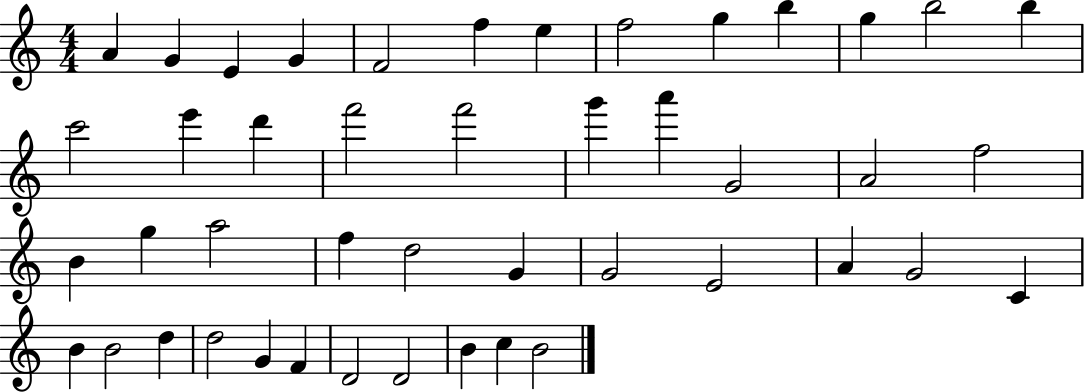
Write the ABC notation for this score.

X:1
T:
M:4/4
L:1/8
K:C
A2 G2 E2 G2 | F4 f2 e2 | f4 g2 b2 | g2 b4 b2 |
c'4 e'2 d'2 | f'4 f'4 | g'2 a'2 G4 | A4 f4 |
B2 g2 a4 | f2 d4 G2 | G4 E4 | A2 G4 C2 |
B2 B4 d2 | d4 G2 F2 | D4 D4 | B2 c2 B4 |]